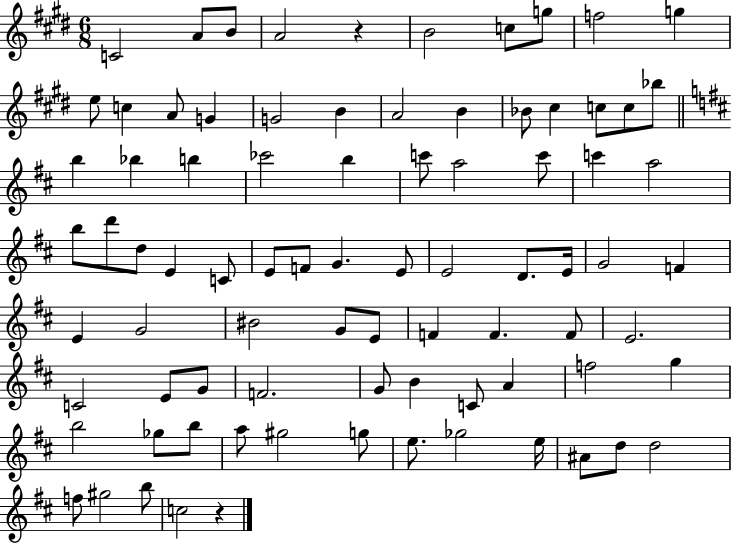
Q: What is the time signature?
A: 6/8